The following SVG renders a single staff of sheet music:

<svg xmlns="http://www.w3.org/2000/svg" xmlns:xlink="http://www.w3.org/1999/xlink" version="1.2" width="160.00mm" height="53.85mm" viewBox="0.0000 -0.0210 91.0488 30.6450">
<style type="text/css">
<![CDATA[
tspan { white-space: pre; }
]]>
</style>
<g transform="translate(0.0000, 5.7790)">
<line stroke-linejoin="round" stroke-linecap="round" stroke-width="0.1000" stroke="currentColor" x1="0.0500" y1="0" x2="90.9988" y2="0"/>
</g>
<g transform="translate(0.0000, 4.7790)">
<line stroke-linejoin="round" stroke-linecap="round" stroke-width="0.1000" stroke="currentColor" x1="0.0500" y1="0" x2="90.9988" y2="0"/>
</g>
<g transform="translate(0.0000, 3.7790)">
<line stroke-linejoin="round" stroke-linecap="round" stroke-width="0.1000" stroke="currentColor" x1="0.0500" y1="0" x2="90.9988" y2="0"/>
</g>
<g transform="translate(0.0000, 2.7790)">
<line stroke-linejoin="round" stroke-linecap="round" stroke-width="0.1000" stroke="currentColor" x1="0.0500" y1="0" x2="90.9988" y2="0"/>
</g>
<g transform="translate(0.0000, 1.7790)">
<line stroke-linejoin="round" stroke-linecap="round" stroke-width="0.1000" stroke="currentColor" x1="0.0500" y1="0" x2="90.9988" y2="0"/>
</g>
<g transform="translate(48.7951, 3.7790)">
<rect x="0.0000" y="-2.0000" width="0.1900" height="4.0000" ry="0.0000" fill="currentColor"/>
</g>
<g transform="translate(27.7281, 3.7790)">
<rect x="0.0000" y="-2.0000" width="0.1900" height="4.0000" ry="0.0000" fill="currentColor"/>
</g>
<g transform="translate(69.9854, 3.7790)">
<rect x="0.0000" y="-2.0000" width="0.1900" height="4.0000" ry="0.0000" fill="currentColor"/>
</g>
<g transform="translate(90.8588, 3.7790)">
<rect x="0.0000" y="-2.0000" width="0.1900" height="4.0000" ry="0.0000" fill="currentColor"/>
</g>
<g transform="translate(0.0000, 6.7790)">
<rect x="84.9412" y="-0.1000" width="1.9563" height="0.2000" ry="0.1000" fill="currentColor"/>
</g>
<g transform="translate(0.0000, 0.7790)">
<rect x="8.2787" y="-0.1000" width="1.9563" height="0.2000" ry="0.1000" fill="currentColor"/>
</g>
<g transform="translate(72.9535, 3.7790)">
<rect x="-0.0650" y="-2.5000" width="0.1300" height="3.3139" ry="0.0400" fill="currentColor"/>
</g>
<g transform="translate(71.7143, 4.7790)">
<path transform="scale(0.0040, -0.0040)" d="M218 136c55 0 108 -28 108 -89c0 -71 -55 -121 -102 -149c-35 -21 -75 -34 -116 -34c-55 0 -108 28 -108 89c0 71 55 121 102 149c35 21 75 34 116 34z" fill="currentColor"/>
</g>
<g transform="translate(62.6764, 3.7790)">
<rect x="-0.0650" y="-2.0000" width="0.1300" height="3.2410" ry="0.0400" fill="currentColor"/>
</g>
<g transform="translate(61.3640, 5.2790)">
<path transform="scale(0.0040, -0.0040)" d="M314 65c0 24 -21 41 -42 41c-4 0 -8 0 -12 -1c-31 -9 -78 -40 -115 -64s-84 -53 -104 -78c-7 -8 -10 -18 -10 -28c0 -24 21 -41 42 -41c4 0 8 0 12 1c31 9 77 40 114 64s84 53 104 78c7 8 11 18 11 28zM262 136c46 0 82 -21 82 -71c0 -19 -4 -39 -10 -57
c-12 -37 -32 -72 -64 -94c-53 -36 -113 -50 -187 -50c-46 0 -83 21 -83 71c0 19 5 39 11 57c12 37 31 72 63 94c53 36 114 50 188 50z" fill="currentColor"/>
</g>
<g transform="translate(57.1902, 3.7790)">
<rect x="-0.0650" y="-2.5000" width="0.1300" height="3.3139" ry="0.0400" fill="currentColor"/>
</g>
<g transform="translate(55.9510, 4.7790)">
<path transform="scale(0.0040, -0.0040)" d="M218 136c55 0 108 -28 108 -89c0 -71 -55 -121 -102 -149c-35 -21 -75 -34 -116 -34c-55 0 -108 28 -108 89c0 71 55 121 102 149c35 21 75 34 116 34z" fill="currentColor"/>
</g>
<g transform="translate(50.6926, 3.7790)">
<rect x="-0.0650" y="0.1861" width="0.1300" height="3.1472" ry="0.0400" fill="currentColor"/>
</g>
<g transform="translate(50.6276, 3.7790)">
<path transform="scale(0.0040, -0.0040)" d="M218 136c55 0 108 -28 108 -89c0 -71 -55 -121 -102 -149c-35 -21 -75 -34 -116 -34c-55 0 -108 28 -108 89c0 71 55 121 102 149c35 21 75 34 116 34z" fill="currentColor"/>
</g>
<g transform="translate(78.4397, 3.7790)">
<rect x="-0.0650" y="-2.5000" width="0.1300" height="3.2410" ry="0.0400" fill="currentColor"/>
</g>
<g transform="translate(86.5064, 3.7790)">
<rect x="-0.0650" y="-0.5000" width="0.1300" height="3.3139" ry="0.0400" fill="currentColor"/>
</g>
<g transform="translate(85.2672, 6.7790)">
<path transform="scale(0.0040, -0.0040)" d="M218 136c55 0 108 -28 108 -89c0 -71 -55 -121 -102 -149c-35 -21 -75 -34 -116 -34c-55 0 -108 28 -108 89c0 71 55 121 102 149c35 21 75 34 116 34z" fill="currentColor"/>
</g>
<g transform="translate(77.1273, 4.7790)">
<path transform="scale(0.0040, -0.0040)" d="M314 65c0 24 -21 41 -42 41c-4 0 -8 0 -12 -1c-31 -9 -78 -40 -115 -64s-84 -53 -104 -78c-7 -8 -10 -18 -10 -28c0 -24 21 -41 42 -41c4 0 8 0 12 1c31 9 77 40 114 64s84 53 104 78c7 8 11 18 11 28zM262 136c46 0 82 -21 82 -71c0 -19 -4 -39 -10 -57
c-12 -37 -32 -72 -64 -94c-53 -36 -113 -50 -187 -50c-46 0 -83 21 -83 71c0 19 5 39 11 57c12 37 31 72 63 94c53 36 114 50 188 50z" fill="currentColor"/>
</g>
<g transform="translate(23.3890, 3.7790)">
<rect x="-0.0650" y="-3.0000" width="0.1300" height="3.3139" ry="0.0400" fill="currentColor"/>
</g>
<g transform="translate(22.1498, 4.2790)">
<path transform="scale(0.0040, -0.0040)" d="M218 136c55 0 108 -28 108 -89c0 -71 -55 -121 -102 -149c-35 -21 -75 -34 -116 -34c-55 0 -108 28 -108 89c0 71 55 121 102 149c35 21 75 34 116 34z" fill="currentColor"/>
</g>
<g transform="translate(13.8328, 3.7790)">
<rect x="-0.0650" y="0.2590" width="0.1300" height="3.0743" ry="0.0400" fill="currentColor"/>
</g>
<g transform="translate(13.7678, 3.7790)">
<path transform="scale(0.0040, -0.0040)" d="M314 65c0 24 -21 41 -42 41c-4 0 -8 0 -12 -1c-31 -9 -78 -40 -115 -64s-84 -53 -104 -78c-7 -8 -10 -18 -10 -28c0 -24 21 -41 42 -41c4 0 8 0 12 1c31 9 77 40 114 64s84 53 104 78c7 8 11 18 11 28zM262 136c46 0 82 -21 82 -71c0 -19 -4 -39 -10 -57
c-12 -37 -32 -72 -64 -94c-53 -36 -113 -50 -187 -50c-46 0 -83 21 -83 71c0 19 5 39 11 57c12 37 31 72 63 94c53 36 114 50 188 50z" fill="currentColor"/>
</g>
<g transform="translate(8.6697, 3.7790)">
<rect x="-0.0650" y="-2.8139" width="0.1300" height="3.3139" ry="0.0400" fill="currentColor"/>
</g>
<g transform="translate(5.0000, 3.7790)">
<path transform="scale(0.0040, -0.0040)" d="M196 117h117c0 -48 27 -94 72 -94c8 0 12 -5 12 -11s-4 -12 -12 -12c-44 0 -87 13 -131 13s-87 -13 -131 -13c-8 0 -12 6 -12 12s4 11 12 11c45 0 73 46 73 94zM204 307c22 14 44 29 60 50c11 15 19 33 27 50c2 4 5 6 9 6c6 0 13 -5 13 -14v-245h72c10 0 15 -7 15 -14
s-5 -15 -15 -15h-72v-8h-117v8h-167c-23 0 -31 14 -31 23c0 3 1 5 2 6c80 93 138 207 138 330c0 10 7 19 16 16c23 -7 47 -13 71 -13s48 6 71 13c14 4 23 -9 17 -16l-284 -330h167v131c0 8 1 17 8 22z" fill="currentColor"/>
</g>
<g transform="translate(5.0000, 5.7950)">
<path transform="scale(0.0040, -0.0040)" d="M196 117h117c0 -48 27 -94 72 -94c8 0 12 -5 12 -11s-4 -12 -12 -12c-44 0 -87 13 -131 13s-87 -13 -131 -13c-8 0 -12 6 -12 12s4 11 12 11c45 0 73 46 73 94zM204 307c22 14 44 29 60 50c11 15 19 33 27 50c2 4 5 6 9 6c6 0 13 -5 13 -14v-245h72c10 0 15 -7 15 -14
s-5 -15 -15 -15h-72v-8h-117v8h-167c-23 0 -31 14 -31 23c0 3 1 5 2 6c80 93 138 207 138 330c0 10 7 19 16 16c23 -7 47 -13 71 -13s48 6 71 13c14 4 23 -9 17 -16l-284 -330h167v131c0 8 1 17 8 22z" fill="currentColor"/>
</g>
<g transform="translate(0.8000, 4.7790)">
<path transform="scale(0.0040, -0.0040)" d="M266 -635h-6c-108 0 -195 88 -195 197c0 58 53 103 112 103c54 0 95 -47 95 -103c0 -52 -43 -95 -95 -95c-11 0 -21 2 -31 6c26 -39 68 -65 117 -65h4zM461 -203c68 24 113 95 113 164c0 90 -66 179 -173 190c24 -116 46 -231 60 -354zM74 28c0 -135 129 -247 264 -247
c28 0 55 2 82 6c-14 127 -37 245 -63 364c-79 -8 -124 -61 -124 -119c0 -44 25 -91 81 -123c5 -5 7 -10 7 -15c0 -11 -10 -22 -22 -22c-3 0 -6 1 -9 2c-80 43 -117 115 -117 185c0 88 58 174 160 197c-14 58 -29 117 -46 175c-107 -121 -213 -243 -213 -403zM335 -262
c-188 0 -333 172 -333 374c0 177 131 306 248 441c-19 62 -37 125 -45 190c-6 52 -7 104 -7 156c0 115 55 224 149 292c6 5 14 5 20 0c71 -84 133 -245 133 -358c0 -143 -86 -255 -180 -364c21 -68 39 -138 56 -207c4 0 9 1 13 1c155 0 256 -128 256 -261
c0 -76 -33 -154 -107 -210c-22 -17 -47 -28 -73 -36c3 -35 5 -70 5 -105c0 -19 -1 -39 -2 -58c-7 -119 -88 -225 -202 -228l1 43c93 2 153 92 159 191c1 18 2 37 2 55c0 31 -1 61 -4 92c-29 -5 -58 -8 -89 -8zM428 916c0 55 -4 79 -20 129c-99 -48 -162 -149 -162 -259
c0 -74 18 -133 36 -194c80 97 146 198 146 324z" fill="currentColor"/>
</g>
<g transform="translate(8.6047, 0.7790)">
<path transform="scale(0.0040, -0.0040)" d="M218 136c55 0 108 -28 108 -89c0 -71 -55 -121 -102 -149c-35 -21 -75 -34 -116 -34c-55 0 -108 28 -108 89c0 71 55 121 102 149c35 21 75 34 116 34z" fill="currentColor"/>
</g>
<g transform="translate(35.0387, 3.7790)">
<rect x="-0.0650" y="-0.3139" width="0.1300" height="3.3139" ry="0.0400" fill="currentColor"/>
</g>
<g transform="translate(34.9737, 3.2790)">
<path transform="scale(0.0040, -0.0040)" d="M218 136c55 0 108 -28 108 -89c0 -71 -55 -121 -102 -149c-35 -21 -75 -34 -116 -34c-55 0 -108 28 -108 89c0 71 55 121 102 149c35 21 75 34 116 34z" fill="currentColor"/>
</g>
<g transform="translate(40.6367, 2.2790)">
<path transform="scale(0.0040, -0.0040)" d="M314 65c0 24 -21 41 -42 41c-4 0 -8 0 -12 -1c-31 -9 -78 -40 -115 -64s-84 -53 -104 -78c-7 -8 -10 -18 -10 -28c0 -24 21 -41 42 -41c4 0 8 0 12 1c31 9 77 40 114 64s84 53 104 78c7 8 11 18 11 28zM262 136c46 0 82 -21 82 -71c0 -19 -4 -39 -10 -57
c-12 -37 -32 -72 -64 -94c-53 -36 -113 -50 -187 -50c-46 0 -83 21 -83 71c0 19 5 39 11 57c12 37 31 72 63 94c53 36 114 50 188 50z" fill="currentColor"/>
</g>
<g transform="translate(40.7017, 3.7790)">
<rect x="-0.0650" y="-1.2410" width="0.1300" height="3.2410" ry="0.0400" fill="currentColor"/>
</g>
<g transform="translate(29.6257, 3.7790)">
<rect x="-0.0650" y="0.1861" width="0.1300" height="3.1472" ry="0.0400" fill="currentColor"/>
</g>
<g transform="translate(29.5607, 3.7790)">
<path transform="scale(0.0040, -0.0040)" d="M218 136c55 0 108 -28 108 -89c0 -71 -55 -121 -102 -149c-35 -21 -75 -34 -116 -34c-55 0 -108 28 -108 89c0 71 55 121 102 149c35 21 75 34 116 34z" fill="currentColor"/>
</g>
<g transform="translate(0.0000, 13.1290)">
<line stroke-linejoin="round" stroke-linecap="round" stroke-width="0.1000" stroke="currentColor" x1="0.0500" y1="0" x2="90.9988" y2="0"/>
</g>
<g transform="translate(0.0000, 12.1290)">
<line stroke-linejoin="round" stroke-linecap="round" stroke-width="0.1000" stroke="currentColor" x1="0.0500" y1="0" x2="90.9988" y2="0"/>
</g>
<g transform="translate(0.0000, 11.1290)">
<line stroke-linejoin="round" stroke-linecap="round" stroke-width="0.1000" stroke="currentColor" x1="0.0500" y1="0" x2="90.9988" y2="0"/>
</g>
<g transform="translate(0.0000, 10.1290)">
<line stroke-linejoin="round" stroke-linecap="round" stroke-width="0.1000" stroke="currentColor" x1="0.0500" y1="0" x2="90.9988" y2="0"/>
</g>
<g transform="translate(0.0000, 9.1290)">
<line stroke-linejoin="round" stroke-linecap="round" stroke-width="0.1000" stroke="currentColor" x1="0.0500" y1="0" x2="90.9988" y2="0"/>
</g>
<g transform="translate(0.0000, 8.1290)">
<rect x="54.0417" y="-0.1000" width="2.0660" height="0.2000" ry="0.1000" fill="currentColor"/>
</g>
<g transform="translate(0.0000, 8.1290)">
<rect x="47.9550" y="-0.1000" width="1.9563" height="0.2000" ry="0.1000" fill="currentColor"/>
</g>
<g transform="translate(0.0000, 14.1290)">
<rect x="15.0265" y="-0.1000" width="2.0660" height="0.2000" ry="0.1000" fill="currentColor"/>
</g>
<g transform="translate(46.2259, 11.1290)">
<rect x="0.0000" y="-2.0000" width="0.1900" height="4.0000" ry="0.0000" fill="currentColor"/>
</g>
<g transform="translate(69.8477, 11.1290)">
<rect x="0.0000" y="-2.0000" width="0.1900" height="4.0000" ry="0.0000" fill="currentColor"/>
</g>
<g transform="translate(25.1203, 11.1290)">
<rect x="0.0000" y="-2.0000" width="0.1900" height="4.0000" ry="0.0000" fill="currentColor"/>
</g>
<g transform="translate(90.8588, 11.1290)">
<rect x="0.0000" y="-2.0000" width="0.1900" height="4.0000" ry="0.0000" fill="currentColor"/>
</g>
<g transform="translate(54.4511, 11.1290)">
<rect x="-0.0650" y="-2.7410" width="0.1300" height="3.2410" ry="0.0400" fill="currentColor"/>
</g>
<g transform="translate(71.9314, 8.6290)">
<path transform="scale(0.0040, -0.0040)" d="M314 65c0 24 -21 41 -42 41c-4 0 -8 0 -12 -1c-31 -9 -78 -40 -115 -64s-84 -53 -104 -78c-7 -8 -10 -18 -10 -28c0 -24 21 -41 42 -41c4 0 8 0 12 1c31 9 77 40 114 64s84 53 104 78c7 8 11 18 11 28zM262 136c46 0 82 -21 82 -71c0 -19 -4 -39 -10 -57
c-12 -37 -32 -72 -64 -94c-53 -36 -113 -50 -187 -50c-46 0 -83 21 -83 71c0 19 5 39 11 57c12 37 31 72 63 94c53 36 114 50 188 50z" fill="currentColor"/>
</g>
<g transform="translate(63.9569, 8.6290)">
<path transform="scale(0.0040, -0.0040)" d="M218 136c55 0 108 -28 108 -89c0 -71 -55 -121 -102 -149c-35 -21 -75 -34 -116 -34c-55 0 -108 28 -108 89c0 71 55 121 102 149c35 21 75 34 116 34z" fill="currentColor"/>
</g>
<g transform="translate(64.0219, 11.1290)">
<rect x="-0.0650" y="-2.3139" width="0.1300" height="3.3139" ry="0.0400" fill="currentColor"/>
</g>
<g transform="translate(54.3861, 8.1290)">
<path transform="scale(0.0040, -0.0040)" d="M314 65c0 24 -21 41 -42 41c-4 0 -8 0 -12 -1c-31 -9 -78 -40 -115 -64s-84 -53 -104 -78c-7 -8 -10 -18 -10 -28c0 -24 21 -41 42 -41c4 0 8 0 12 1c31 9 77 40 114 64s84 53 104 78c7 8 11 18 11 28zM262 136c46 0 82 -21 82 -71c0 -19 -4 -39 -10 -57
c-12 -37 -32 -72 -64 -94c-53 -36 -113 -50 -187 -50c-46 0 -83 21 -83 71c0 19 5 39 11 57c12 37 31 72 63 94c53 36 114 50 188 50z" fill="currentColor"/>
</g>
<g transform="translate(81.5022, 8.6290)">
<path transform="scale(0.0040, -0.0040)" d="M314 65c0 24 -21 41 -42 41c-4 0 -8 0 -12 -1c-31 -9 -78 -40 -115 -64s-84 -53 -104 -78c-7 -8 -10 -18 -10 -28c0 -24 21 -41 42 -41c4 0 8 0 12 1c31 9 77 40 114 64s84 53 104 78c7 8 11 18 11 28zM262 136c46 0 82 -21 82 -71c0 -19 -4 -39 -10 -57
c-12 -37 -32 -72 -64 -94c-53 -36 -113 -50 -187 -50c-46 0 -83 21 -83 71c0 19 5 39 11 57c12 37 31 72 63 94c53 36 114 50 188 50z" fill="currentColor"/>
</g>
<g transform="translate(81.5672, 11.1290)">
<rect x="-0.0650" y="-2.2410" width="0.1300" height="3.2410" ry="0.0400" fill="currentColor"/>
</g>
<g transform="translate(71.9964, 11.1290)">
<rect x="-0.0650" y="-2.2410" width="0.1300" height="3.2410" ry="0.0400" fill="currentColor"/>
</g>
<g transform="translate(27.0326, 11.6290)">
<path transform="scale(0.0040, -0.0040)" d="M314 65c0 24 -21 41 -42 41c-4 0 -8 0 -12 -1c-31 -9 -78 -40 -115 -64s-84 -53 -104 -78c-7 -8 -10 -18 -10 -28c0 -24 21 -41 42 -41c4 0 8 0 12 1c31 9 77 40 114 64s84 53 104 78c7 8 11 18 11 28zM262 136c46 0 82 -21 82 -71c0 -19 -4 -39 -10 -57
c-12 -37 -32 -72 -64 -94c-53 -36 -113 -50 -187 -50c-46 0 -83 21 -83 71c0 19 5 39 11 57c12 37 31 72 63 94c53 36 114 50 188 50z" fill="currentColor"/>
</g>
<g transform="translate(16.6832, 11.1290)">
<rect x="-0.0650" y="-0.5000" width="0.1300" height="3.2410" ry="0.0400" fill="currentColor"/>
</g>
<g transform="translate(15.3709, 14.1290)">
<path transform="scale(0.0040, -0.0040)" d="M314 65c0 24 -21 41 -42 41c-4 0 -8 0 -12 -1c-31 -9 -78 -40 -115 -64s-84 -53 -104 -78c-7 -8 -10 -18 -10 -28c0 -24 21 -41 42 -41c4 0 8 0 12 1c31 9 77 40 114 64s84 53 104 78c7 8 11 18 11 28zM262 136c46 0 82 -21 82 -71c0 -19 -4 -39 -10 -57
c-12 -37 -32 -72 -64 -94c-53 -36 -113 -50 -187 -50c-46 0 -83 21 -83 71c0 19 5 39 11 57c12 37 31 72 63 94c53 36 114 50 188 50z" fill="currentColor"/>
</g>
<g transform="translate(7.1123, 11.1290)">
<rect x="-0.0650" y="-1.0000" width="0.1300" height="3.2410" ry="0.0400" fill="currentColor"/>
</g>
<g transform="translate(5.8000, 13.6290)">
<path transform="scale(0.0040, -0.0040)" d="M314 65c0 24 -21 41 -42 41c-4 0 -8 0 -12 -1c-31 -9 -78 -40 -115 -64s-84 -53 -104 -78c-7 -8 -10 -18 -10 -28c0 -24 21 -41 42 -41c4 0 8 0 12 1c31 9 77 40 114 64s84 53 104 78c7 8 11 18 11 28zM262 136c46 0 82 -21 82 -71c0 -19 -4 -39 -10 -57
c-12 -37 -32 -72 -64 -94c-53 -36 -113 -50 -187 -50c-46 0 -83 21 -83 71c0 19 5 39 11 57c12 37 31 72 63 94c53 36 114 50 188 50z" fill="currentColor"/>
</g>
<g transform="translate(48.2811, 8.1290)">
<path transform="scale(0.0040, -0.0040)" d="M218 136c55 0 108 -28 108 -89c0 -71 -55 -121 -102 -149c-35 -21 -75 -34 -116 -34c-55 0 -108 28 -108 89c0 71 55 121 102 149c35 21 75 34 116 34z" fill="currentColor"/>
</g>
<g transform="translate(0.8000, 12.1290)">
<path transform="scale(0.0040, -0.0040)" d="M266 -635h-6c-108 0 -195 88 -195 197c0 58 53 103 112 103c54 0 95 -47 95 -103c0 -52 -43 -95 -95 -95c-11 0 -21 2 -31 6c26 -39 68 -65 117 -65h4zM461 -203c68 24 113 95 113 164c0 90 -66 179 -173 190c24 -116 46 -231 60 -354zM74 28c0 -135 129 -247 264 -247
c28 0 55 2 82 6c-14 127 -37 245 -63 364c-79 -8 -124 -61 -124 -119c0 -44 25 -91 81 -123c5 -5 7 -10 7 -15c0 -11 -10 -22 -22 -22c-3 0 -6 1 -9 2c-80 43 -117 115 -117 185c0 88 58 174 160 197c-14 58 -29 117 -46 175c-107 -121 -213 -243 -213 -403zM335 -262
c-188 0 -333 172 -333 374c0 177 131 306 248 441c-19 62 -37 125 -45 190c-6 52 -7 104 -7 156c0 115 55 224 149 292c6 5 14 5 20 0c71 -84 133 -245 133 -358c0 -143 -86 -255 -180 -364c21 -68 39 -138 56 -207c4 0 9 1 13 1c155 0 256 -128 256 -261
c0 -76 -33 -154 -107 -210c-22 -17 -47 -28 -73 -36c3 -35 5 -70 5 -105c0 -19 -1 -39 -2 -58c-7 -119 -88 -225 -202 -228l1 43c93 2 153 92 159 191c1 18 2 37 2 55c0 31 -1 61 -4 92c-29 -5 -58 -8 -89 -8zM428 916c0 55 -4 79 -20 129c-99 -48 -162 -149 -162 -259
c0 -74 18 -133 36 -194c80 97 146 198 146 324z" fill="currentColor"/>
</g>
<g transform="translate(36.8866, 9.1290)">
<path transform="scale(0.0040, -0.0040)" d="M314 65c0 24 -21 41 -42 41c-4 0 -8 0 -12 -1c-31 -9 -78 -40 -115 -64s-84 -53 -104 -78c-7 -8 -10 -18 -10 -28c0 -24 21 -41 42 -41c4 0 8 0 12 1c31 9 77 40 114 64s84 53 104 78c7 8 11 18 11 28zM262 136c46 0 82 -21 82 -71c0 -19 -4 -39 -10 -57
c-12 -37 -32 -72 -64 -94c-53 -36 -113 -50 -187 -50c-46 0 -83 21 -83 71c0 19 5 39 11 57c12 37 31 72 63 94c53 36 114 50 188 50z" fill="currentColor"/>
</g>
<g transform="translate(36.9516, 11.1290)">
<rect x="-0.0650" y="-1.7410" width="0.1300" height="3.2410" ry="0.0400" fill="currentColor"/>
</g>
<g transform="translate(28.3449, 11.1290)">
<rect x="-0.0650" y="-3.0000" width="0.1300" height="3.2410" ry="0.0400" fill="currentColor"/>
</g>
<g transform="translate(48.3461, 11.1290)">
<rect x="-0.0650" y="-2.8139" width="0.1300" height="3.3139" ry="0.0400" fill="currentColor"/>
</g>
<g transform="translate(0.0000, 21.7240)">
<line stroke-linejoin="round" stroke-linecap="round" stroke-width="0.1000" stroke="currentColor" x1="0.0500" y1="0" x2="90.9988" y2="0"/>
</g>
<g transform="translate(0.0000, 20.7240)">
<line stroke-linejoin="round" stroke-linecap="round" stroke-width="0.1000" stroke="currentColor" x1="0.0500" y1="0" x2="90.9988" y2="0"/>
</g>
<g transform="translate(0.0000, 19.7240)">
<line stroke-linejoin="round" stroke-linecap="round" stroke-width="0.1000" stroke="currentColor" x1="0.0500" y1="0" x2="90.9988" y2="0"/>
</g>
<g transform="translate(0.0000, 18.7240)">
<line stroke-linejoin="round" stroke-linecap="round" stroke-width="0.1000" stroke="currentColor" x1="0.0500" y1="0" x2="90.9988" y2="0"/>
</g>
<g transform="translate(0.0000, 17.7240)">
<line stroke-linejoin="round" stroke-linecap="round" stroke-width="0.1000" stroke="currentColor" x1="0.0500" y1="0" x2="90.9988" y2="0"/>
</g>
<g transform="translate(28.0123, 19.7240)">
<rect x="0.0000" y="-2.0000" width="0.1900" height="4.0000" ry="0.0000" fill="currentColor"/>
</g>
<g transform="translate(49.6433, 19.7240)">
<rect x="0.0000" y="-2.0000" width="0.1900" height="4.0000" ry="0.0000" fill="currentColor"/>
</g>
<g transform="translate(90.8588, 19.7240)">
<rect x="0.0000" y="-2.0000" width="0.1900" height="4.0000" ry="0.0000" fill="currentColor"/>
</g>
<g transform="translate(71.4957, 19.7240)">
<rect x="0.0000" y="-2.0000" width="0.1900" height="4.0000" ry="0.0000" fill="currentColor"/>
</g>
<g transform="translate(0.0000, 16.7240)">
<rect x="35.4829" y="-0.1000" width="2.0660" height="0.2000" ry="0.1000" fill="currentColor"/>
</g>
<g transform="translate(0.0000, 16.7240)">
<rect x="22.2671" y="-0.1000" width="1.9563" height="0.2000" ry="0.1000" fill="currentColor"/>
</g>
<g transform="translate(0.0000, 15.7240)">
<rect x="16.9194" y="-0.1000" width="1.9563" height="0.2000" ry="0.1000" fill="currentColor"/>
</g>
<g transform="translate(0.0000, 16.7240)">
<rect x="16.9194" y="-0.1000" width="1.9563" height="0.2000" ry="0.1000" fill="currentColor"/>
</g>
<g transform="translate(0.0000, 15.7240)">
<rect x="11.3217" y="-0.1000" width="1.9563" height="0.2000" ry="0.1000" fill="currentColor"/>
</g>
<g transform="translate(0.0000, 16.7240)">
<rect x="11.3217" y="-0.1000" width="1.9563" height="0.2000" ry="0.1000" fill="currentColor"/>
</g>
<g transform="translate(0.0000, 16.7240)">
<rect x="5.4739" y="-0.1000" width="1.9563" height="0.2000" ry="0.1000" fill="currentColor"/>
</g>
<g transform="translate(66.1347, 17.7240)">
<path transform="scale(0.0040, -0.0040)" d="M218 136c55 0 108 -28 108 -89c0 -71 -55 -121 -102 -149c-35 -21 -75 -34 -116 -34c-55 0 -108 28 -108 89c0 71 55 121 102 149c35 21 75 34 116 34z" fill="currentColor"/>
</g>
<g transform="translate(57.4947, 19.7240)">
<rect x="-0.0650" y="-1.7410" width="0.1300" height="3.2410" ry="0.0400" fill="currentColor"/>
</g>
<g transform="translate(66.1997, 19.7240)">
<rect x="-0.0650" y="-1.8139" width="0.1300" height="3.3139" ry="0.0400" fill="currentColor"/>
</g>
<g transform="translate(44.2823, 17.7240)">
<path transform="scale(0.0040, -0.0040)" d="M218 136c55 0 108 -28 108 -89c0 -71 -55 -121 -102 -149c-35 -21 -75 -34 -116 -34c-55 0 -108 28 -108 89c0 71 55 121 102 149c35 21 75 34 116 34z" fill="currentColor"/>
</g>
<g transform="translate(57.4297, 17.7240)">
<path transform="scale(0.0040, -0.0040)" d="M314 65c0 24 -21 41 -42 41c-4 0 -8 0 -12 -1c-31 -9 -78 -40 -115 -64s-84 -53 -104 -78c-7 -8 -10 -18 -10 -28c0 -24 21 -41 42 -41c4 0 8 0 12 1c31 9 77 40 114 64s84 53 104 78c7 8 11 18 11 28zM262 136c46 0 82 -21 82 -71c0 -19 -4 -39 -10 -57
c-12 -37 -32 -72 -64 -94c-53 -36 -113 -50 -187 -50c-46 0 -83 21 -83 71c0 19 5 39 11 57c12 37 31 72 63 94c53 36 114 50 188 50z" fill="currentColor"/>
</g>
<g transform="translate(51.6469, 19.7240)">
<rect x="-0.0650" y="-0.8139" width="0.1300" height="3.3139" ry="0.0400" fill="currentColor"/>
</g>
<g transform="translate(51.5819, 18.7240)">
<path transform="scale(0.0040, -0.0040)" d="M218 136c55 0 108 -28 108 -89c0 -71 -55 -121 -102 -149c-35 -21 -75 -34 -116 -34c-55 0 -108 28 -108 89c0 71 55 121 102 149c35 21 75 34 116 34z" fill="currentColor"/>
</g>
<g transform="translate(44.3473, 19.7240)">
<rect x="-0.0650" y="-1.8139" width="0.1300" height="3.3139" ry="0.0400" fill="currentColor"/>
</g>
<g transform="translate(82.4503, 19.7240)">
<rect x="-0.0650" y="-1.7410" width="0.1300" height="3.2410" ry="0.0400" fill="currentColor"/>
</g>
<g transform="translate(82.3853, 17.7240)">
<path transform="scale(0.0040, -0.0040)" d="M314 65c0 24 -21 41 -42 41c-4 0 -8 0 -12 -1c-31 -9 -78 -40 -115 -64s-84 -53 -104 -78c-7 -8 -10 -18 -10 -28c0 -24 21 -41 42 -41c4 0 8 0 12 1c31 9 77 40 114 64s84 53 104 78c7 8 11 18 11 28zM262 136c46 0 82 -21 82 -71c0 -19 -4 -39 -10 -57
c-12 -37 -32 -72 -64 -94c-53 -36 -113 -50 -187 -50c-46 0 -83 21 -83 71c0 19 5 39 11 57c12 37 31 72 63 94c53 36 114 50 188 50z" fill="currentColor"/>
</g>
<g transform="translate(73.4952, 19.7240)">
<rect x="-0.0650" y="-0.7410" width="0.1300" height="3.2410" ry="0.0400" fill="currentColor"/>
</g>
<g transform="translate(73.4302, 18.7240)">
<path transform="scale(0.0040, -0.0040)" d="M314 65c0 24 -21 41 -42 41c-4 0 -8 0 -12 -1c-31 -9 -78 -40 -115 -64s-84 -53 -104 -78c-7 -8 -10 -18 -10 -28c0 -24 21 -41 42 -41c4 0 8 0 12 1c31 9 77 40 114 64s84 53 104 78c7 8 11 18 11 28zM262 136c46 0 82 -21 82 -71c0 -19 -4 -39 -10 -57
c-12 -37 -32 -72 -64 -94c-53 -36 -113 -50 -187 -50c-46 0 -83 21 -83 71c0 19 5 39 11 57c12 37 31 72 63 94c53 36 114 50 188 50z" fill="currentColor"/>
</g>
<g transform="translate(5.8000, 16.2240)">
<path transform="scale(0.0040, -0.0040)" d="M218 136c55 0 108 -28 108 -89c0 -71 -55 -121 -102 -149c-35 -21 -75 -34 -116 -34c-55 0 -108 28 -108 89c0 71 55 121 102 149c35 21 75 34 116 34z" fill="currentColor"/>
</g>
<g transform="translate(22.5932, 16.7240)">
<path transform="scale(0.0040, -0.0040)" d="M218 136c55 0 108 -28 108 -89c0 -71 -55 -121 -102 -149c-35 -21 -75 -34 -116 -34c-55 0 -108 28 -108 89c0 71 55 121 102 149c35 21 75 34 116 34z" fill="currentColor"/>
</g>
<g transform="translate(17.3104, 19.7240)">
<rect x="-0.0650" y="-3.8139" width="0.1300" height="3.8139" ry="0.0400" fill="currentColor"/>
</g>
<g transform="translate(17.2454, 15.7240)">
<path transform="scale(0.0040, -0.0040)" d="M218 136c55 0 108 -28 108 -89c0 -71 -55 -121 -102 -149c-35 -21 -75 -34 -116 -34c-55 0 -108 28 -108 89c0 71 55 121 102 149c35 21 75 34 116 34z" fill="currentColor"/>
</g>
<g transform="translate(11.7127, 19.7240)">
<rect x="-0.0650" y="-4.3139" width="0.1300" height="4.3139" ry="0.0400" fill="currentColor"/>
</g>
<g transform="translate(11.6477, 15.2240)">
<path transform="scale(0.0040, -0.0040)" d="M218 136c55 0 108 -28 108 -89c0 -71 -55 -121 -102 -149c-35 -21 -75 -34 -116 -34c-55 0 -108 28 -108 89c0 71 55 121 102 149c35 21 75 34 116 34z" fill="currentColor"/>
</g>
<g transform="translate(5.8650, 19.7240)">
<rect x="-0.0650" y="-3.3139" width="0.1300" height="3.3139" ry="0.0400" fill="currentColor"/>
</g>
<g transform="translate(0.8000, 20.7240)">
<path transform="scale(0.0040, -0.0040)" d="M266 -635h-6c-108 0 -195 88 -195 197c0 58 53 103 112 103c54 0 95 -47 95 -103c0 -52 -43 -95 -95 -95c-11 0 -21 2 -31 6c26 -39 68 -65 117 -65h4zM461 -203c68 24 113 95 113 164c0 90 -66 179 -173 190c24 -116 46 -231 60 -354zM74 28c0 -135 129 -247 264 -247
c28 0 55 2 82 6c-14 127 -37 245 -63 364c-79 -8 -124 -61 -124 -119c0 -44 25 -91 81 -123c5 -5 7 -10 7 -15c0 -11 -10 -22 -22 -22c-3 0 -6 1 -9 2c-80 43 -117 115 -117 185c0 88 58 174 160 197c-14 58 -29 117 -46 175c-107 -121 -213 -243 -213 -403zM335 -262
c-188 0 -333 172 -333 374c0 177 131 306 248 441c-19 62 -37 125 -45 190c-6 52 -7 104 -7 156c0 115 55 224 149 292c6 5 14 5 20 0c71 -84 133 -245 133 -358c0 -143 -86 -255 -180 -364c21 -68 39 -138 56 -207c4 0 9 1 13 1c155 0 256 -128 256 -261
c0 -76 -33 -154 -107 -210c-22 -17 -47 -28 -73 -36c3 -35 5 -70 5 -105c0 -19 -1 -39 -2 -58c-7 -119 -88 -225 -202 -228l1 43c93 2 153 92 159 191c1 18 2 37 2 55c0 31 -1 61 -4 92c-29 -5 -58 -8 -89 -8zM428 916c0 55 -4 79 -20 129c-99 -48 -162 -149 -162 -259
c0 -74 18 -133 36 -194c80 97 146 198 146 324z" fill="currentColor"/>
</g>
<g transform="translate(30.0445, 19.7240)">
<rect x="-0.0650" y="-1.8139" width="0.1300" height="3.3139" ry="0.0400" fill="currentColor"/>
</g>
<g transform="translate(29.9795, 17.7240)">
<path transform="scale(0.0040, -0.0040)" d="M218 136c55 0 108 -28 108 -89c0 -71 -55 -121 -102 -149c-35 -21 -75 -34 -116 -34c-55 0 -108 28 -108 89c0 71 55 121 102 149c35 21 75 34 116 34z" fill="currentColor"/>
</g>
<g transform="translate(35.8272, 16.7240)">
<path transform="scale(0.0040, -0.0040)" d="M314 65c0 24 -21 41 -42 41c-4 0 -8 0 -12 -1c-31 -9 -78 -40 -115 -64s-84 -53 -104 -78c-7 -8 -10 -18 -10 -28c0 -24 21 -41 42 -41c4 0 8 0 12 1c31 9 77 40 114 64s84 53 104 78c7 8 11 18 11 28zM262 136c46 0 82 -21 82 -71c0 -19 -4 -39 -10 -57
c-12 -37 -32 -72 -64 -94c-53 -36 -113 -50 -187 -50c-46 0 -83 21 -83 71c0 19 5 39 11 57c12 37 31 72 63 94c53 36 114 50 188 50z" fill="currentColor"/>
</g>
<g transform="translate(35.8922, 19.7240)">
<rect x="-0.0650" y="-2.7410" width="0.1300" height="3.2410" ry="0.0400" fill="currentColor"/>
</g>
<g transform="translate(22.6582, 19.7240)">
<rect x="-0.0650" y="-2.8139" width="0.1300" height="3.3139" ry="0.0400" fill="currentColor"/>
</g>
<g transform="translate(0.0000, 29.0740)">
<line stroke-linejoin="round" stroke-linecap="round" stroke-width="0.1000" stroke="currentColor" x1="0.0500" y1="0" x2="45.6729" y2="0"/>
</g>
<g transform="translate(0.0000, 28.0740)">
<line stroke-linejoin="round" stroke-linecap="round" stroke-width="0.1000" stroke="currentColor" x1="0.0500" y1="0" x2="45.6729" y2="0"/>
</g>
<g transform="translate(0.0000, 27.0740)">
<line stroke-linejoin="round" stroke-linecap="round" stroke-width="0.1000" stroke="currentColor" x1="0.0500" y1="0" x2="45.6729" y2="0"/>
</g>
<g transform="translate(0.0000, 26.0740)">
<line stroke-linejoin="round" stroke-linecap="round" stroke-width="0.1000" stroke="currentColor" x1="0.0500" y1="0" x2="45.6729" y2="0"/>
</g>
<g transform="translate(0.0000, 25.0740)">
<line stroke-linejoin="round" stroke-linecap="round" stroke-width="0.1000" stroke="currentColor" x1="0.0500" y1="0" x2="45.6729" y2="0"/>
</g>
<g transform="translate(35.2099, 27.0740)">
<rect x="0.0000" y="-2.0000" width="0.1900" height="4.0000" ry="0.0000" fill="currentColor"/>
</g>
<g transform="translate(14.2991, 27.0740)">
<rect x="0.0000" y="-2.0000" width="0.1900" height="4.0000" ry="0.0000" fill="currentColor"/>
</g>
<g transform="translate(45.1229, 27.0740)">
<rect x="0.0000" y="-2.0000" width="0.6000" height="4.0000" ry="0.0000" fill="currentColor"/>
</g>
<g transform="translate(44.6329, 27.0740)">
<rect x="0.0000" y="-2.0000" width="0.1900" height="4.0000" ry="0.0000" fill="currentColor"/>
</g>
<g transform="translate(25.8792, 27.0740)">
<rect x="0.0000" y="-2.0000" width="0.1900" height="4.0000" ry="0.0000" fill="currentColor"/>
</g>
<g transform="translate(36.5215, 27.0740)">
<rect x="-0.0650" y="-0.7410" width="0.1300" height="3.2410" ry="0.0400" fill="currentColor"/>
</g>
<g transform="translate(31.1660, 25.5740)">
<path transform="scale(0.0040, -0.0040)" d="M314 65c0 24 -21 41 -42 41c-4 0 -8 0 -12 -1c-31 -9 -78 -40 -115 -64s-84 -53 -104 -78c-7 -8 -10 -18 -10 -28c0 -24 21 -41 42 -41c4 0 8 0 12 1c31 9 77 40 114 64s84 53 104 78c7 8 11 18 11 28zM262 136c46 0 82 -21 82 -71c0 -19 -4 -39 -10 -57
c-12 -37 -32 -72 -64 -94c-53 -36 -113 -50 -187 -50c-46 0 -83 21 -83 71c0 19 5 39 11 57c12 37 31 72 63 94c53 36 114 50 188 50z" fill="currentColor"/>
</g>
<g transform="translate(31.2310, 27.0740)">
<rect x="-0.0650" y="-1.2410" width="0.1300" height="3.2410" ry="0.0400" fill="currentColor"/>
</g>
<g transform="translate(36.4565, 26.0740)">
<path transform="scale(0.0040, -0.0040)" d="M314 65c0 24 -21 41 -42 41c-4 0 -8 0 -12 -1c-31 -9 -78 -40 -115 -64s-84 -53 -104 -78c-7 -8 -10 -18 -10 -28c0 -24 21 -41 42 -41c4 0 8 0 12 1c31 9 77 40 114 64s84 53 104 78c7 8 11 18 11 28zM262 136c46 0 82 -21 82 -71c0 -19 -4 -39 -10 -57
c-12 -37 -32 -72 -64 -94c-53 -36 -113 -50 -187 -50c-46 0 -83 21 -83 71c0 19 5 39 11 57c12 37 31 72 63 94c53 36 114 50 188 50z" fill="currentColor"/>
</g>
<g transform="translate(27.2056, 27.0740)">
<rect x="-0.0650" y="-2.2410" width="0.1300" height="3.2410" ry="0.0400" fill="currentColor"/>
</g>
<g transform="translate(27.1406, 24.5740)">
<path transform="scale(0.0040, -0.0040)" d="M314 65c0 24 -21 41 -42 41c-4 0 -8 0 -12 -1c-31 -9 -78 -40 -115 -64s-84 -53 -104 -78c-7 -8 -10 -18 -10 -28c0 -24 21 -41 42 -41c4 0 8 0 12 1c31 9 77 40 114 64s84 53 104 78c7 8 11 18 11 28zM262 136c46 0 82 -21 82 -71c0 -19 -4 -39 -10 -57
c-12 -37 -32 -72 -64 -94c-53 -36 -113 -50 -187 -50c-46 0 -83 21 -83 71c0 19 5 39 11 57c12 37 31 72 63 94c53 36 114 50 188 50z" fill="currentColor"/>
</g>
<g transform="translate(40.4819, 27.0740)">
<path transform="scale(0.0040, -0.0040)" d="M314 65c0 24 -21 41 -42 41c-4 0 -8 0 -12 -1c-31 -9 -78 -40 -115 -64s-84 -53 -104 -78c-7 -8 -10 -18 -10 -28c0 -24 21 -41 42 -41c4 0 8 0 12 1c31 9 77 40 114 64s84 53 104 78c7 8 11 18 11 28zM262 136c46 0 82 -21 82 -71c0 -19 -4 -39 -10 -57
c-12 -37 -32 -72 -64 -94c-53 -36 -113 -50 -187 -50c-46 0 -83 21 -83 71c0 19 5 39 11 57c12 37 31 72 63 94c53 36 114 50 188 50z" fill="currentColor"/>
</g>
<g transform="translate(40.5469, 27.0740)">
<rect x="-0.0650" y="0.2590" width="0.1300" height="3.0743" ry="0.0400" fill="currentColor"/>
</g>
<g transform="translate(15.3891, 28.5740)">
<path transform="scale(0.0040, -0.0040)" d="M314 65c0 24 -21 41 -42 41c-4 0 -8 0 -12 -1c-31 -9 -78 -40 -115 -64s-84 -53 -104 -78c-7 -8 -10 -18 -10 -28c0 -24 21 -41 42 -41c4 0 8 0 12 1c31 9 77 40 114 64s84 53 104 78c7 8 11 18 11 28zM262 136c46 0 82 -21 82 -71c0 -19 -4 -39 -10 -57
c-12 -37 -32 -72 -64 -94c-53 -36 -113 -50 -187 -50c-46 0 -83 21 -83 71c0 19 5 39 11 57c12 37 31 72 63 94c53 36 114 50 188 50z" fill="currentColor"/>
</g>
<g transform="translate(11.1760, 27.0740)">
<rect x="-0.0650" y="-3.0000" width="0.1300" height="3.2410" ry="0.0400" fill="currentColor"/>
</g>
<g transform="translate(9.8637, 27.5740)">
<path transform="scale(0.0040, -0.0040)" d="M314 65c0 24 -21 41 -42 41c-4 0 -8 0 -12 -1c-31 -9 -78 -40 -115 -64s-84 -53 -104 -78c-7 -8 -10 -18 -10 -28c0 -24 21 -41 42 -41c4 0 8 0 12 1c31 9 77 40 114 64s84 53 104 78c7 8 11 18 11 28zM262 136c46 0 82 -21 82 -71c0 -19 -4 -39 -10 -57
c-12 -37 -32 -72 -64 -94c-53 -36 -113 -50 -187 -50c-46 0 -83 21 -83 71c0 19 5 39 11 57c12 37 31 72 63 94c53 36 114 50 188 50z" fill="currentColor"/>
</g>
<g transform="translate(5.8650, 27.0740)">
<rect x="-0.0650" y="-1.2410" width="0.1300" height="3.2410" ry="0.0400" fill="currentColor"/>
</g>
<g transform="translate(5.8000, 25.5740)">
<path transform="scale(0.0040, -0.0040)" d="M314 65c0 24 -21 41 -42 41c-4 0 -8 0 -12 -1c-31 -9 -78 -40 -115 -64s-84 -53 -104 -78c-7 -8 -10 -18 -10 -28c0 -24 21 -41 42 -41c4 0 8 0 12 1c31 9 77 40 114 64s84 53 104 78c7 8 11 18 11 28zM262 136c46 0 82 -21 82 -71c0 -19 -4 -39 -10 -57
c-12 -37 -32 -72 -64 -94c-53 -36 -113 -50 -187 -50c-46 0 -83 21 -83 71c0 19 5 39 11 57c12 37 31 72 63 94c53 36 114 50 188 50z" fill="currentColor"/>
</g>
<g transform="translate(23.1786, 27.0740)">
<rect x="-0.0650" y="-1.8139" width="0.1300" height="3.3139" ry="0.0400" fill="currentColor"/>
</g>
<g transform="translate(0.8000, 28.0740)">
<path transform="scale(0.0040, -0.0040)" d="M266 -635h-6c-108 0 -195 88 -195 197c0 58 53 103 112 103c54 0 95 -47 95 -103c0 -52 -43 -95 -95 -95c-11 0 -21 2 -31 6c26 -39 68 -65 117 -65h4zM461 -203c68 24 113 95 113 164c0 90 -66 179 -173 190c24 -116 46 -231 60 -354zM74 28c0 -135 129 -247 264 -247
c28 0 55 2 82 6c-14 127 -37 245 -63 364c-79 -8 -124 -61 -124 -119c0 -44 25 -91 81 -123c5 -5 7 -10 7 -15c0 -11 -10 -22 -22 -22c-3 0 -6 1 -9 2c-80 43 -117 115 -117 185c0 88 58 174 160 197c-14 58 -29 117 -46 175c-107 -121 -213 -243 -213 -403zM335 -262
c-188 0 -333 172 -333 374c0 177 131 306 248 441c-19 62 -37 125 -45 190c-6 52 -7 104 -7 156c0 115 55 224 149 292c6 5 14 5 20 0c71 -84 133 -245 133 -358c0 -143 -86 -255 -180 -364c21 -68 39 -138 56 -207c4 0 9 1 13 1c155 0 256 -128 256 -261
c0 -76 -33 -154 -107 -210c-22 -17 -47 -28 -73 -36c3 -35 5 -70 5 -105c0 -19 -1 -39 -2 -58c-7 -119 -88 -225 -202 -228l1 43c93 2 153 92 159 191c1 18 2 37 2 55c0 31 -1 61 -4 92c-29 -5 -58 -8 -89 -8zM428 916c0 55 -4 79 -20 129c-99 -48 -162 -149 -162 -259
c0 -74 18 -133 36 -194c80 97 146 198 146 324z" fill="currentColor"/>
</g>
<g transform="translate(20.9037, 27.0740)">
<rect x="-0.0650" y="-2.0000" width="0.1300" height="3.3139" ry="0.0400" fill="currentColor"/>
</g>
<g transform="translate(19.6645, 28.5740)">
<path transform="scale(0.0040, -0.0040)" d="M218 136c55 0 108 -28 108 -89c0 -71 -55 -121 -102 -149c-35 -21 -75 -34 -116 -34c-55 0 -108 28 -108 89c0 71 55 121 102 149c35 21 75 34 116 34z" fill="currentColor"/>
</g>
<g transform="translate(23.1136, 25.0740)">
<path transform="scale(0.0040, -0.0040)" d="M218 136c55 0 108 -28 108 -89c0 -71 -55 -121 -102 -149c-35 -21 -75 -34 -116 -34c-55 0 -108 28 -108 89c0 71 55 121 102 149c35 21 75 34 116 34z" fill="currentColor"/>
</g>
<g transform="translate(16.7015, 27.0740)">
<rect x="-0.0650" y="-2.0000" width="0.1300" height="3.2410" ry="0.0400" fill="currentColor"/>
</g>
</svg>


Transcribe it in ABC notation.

X:1
T:
M:4/4
L:1/8
K:C
a2 B4 A2 | B2 c2 e4 | B2 G2 F4 | G2 G4 C2 |
D4 C4 | A4 f4 | a2 a4 g2 | g4 g4 |
b2 d'2 c'2 a2 | f2 a4 f2 | d2 f4 f2 | d4 f4 |
e4 A4 | F4 F2 f2 | g4 e4 | d4 B4 |]